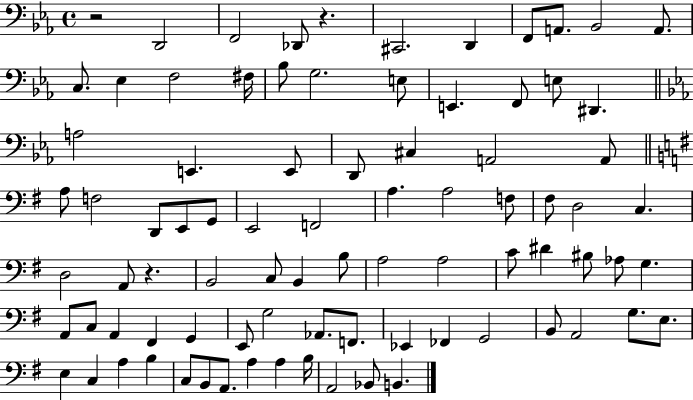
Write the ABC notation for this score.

X:1
T:
M:C
L:1/8
K:Eb clef=bass
z4 D,,4 | F,,4 _D,, z3 | ^C,,6 D,,2 | F,, =A,,3/2 B,,4 =A,,3/2 |
C,3/2 E,2 F,4 ^F,/2 | B, G,6 =E, | =E,,3 F,, =E, ^D,,3 ||
K:Eb clef=bass
=A,4 =E,,3 =E,, | D,, ^C,2 =A,,4 =A,, ||
K:G clef=bass
A, =F,4 D,, E,, G,, | E,,4 =F,,4 | A,3 A,4 =F, | F, D,4 C,3 |
D,4 A,, z3 | B,,4 C, B,,2 B, | A,4 A,4 | C ^D2 ^B, _A, G,3 |
A,, C, A,,2 F,,2 G,,2 | E,, G,4 _A,,3/2 =F,,3/2 | _E,,2 _F,,2 G,,4 | B,, A,,4 G,3/2 E,3/2 |
E,2 C,2 A,2 B,2 | C, B,, A,,3/2 A,2 A,2 B,/2 | A,,4 _B,, =B,,3 |]